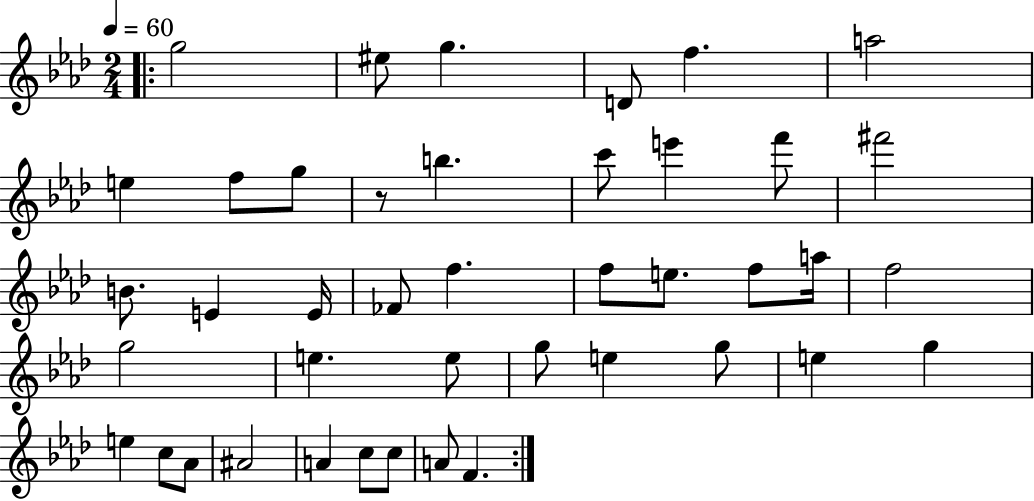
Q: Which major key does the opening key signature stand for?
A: Ab major